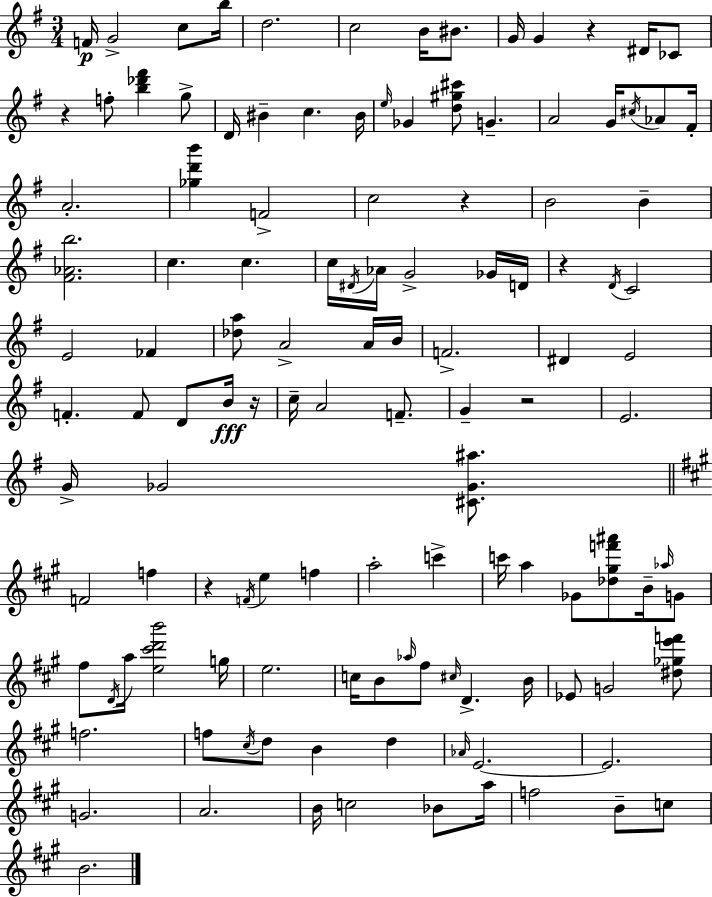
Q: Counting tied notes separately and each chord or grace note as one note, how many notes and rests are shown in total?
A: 122